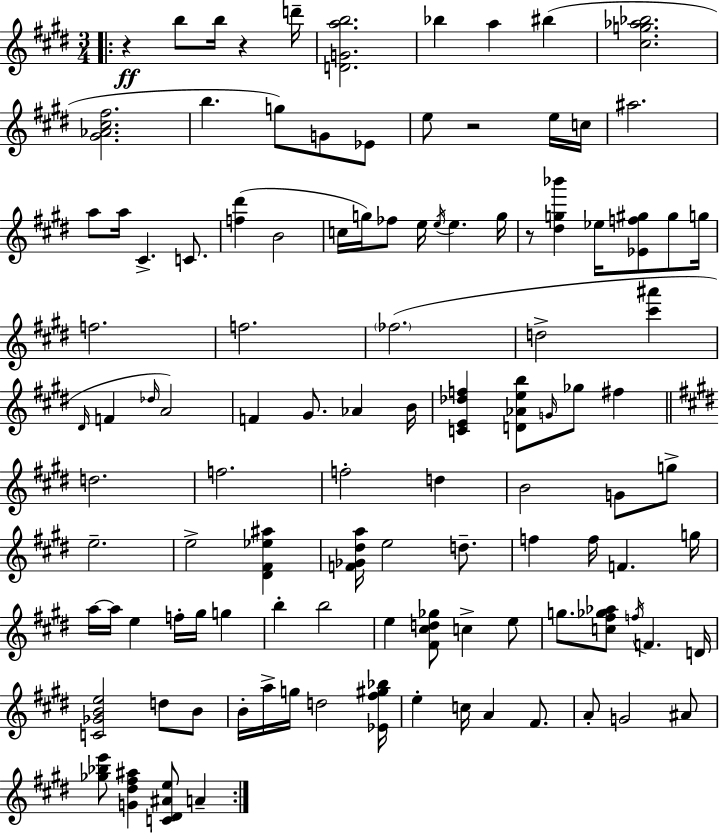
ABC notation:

X:1
T:
M:3/4
L:1/8
K:E
|: !ff!z2 b b/2 z2 !tenuto!=d'/2 | [=D=Gab]6 | _b2 a2 (^b2 | [c=g_a_b]6 |
[G_Acf]6 | b3 =g) =G _E | e z4 e/2 =c/2 | ^a6 |
a a/2 !accent!C3 =C3/2 | ([=fd']2 B4 | =c/2 =g/2) _f e/2 {/e/2} e3 =g/2 | z [d=g_b']2 _e/2 [_E=f^g] ^g =g/2 |
=f6 | =f6 | (_f6 | !accent!=d4 [c'^a']2 |
{D/2} =F2 {_d/2} A4) | =F2 G3/2 _A2 B/2 | [=CE_d=f]2 [=D_Aeb] {=G/2} _g ^f2 ||
K:E
=d6 | =f6 | .=f4 =d2 | B4 =G !accent!=g |
!tenuto!e6 | !accent!e4 [DF_e^a]2 | [=F_Gda]/2 e4 !tenuto!=d3/2 | =f2 =f/2 =F3 =g/2 |
a/2- a/2 e2 .=f/2 g/2 =g2 | .b2 b4 | e2 [Fc=d_g] !accent!=c2 e | =g3/2 [=cf_g_a] {/=f/2} =F3 =D/2 |
[=C_GBe]4 =d B | .B/2 !accent!a/2 =g/2 =d4 [_Ef^g_b]/2 | .e2 =c/2 A2 F3/2 | .A =G4 ^A |
[_g_be'] [=Gdf^a]2 [=CD^Ae] !tenuto!=A2 :|